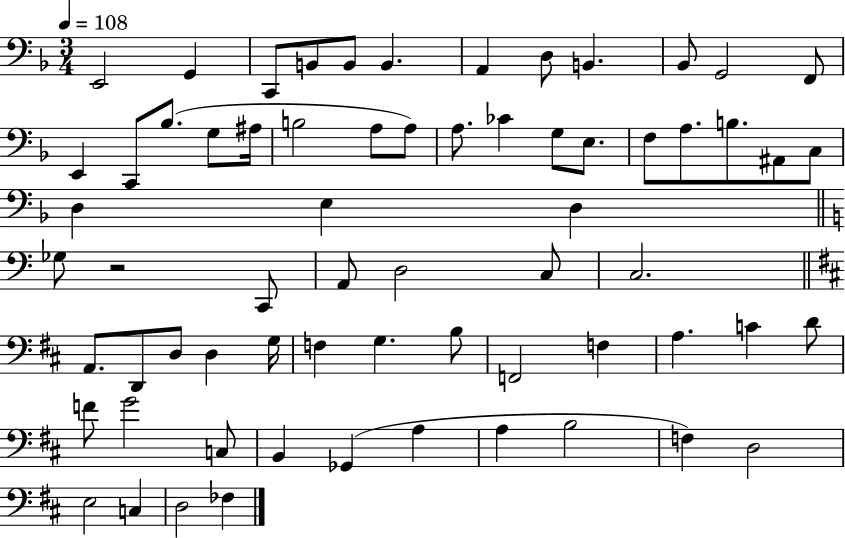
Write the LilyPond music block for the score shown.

{
  \clef bass
  \numericTimeSignature
  \time 3/4
  \key f \major
  \tempo 4 = 108
  e,2 g,4 | c,8 b,8 b,8 b,4. | a,4 d8 b,4. | bes,8 g,2 f,8 | \break e,4 c,8 bes8.( g8 ais16 | b2 a8 a8) | a8. ces'4 g8 e8. | f8 a8. b8. ais,8 c8 | \break d4 e4 d4 | \bar "||" \break \key c \major ges8 r2 c,8 | a,8 d2 c8 | c2. | \bar "||" \break \key d \major a,8. d,8 d8 d4 g16 | f4 g4. b8 | f,2 f4 | a4. c'4 d'8 | \break f'8 g'2 c8 | b,4 ges,4( a4 | a4 b2 | f4) d2 | \break e2 c4 | d2 fes4 | \bar "|."
}